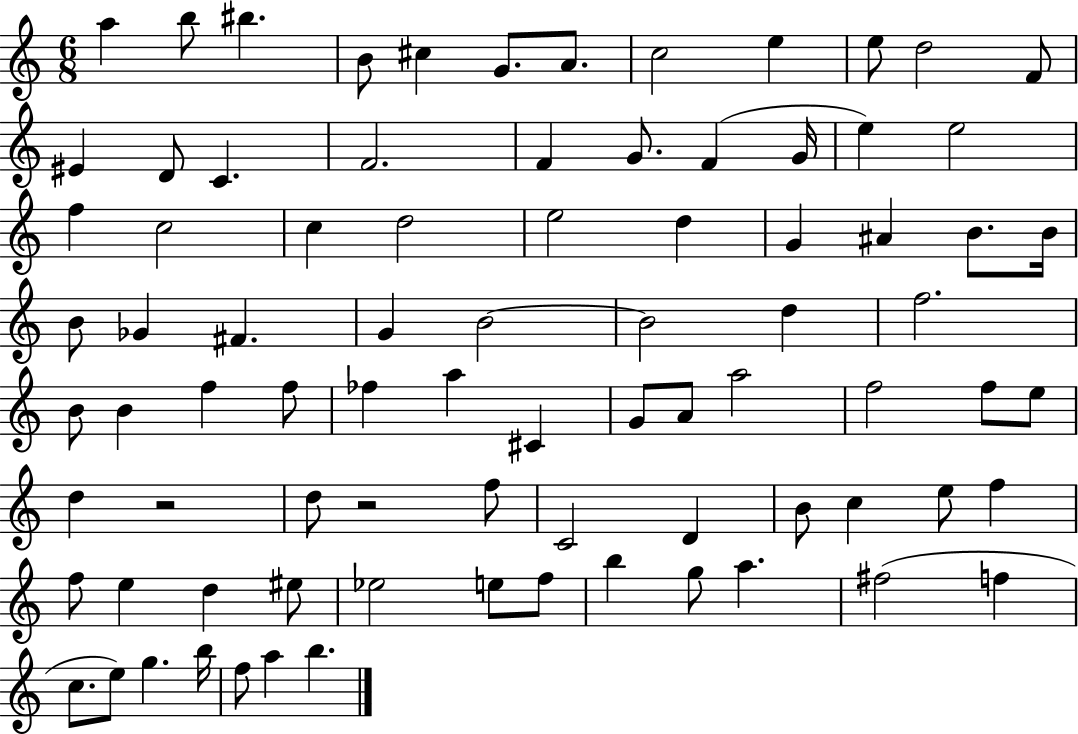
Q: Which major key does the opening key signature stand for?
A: C major